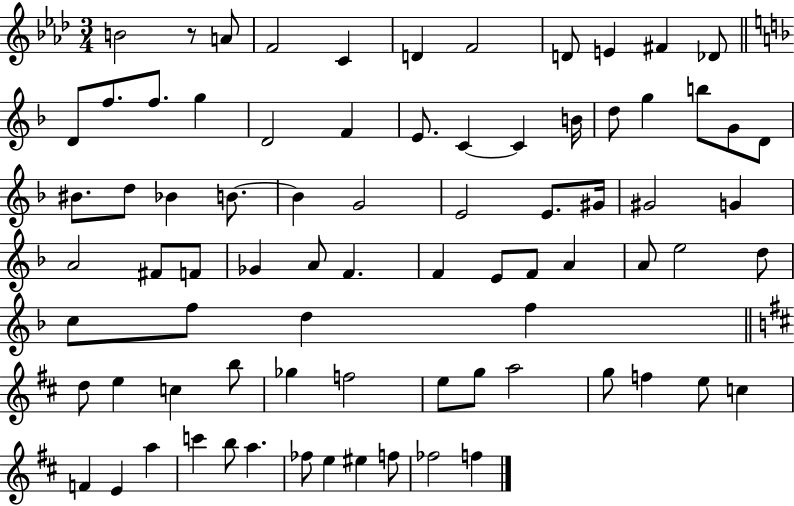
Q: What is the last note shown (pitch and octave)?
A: F5